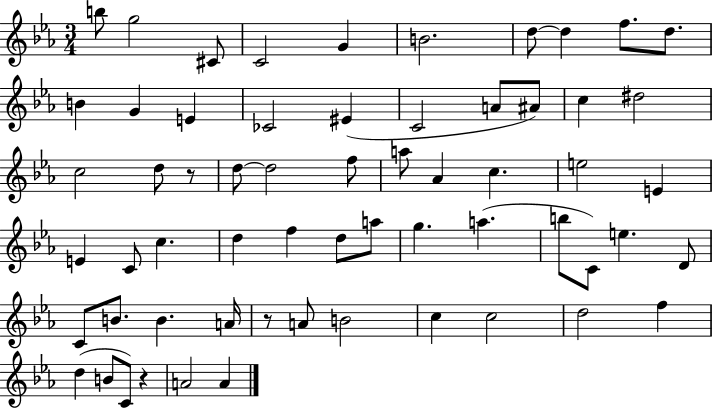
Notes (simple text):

B5/e G5/h C#4/e C4/h G4/q B4/h. D5/e D5/q F5/e. D5/e. B4/q G4/q E4/q Cb4/h E#4/q C4/h A4/e A#4/e C5/q D#5/h C5/h D5/e R/e D5/e D5/h F5/e A5/e Ab4/q C5/q. E5/h E4/q E4/q C4/e C5/q. D5/q F5/q D5/e A5/e G5/q. A5/q. B5/e C4/e E5/q. D4/e C4/e B4/e. B4/q. A4/s R/e A4/e B4/h C5/q C5/h D5/h F5/q D5/q B4/e C4/e R/q A4/h A4/q